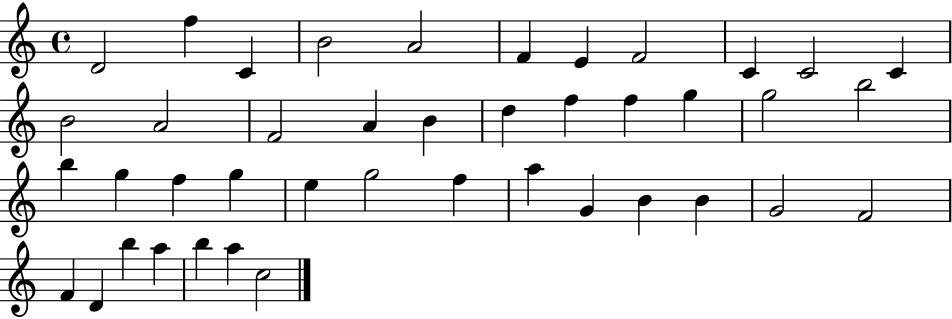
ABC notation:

X:1
T:
M:C
L:1/8
K:C
D4 f2 C2 | B4 A4 | F2 E2 F4 | C2 C4 C2 |
B4 A4 | F4 A2 B2 | d2 f2 f2 g2 | g4 b4 |
b2 g2 f2 g2 | e2 g4 f2 | a2 G2 B2 B2 | G4 F4 |
F2 D2 b2 a2 | b2 a2 c4 |]